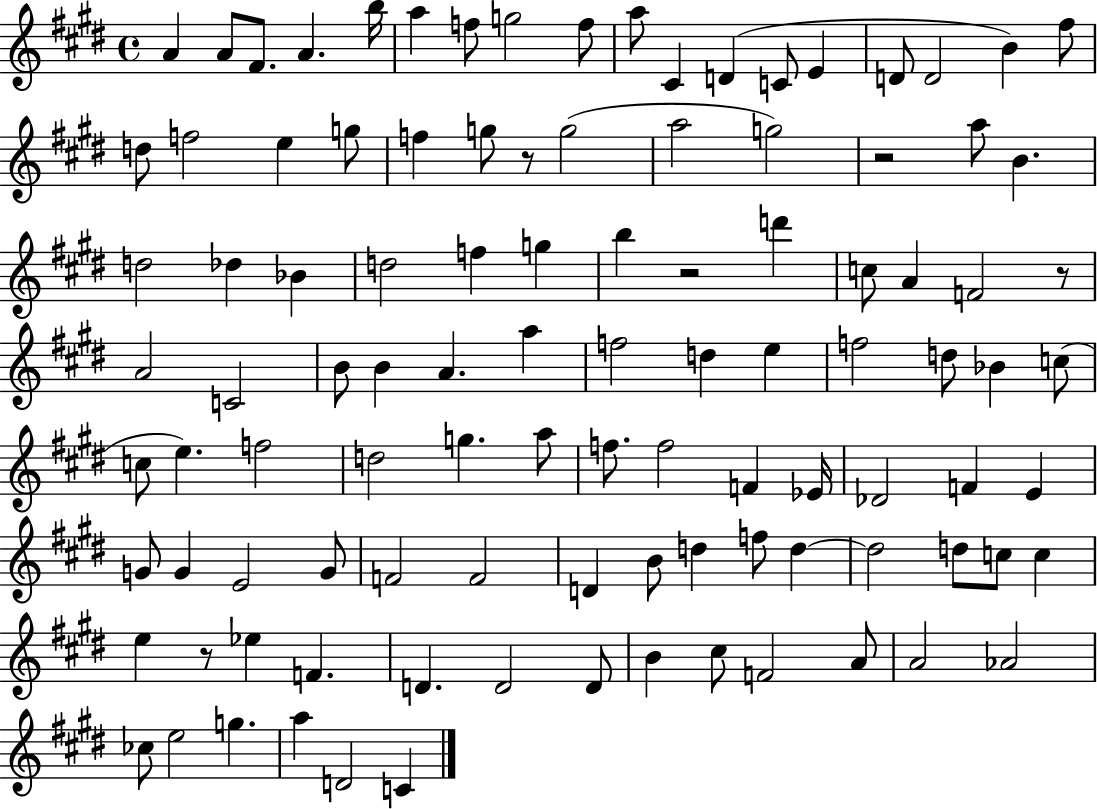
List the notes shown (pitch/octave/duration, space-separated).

A4/q A4/e F#4/e. A4/q. B5/s A5/q F5/e G5/h F5/e A5/e C#4/q D4/q C4/e E4/q D4/e D4/h B4/q F#5/e D5/e F5/h E5/q G5/e F5/q G5/e R/e G5/h A5/h G5/h R/h A5/e B4/q. D5/h Db5/q Bb4/q D5/h F5/q G5/q B5/q R/h D6/q C5/e A4/q F4/h R/e A4/h C4/h B4/e B4/q A4/q. A5/q F5/h D5/q E5/q F5/h D5/e Bb4/q C5/e C5/e E5/q. F5/h D5/h G5/q. A5/e F5/e. F5/h F4/q Eb4/s Db4/h F4/q E4/q G4/e G4/q E4/h G4/e F4/h F4/h D4/q B4/e D5/q F5/e D5/q D5/h D5/e C5/e C5/q E5/q R/e Eb5/q F4/q. D4/q. D4/h D4/e B4/q C#5/e F4/h A4/e A4/h Ab4/h Cb5/e E5/h G5/q. A5/q D4/h C4/q